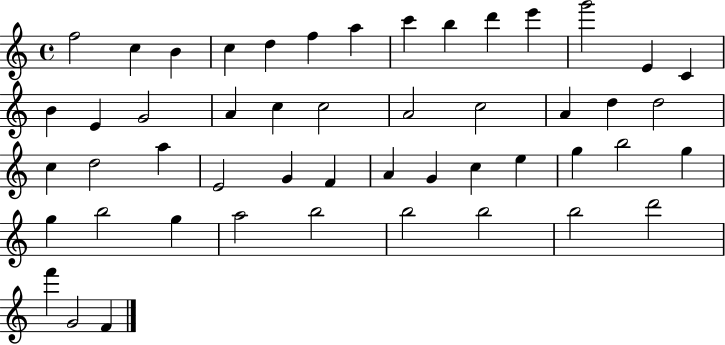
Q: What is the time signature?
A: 4/4